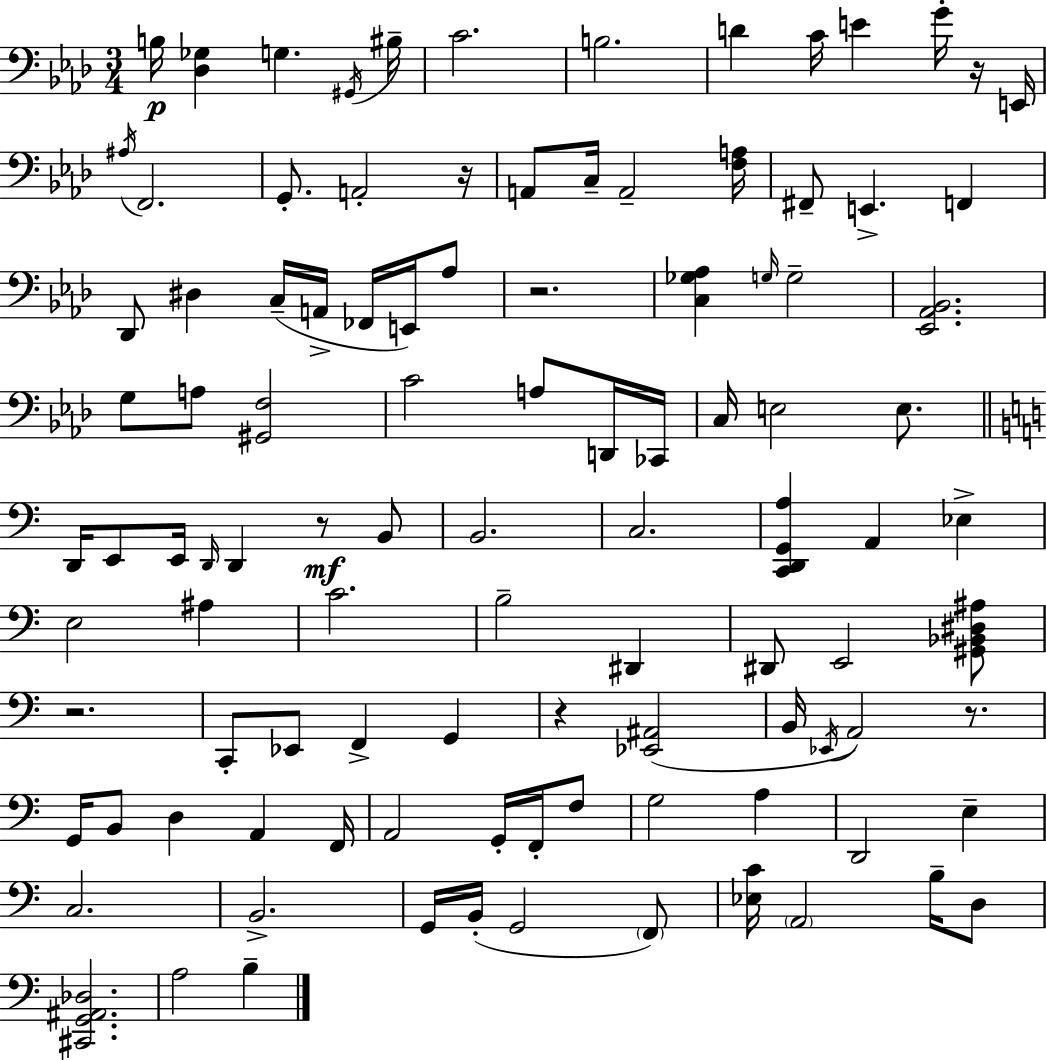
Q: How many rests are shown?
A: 7